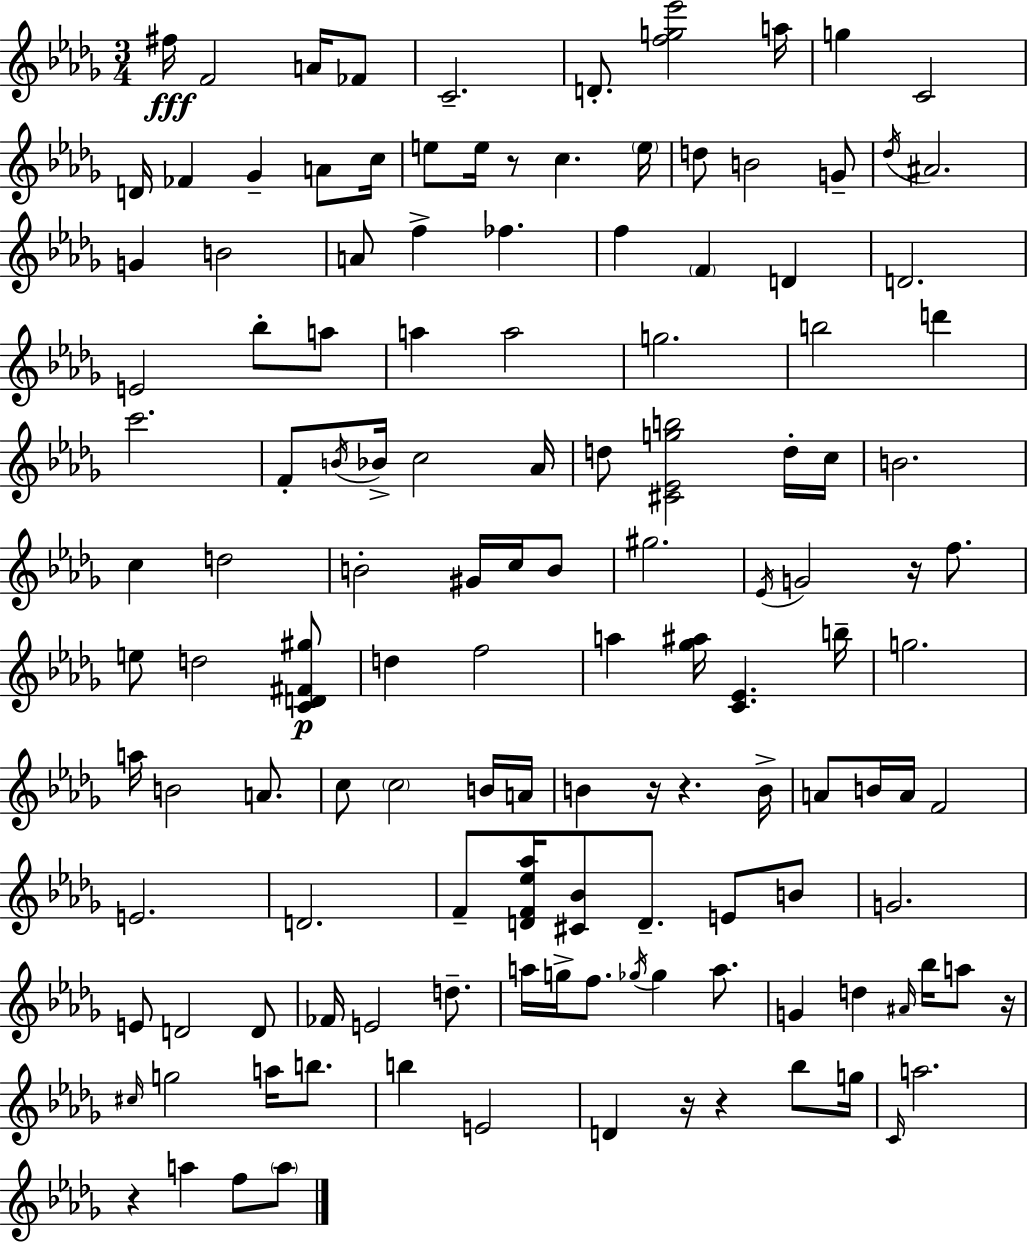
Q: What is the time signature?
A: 3/4